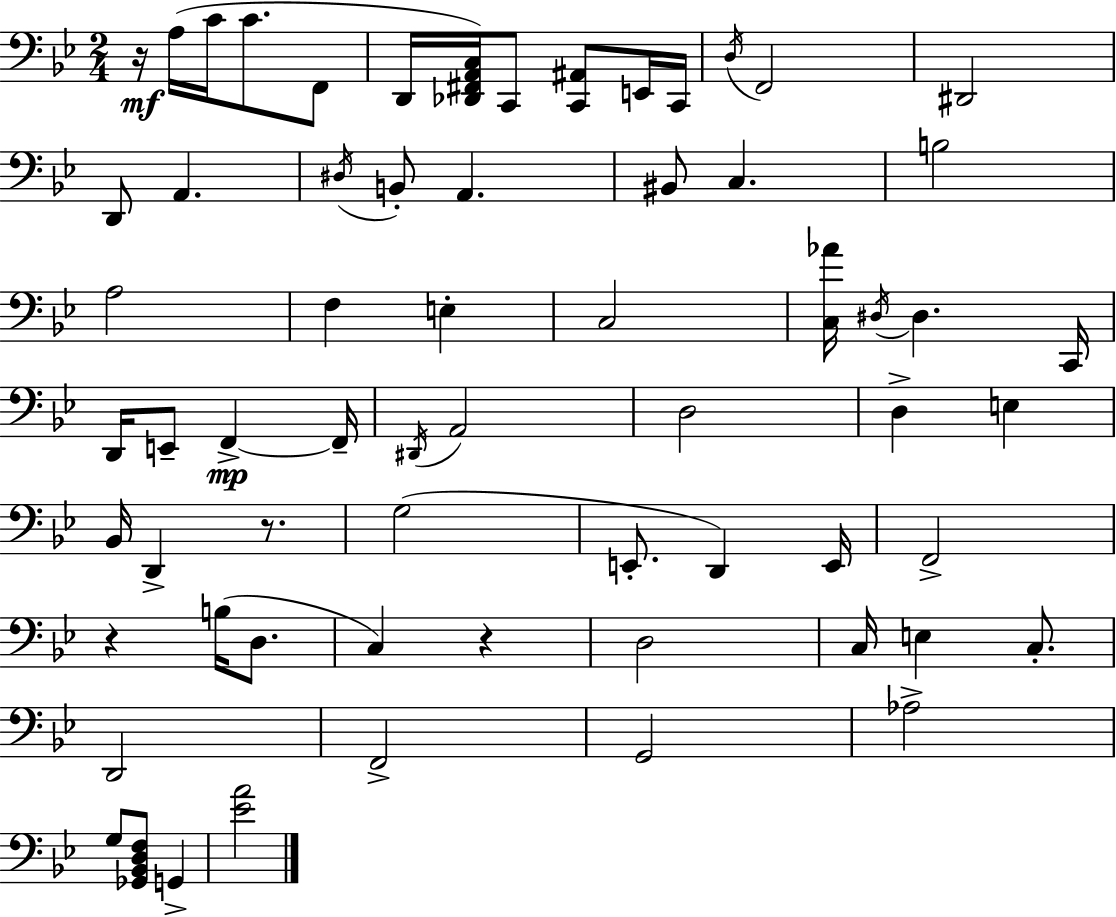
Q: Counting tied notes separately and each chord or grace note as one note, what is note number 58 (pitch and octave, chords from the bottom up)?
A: [Gb2,Bb2,D3,F3]